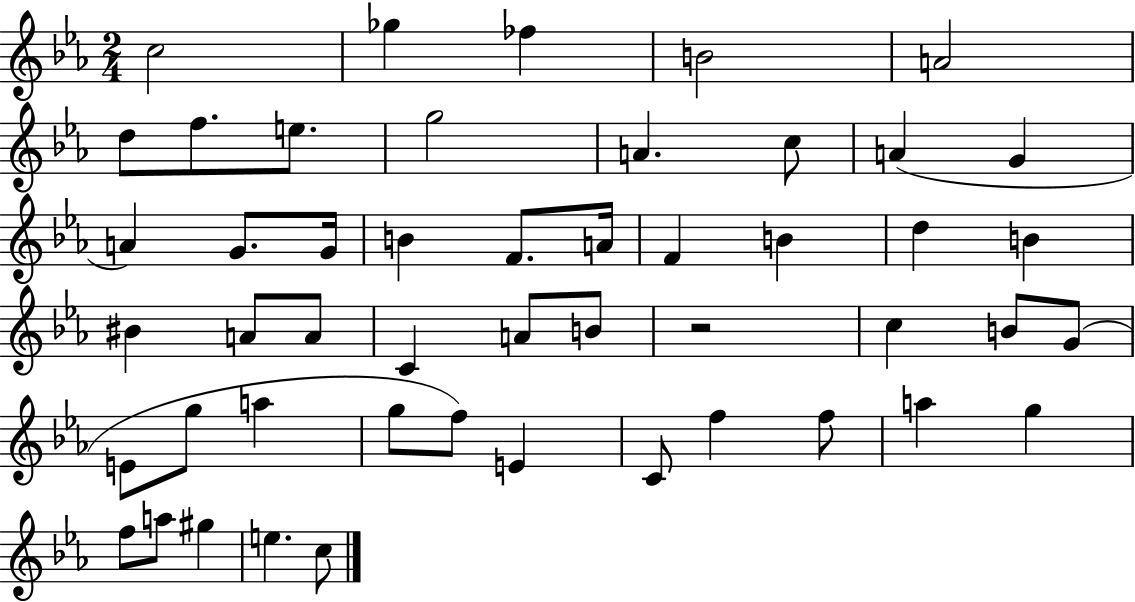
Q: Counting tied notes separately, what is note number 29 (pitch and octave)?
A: B4